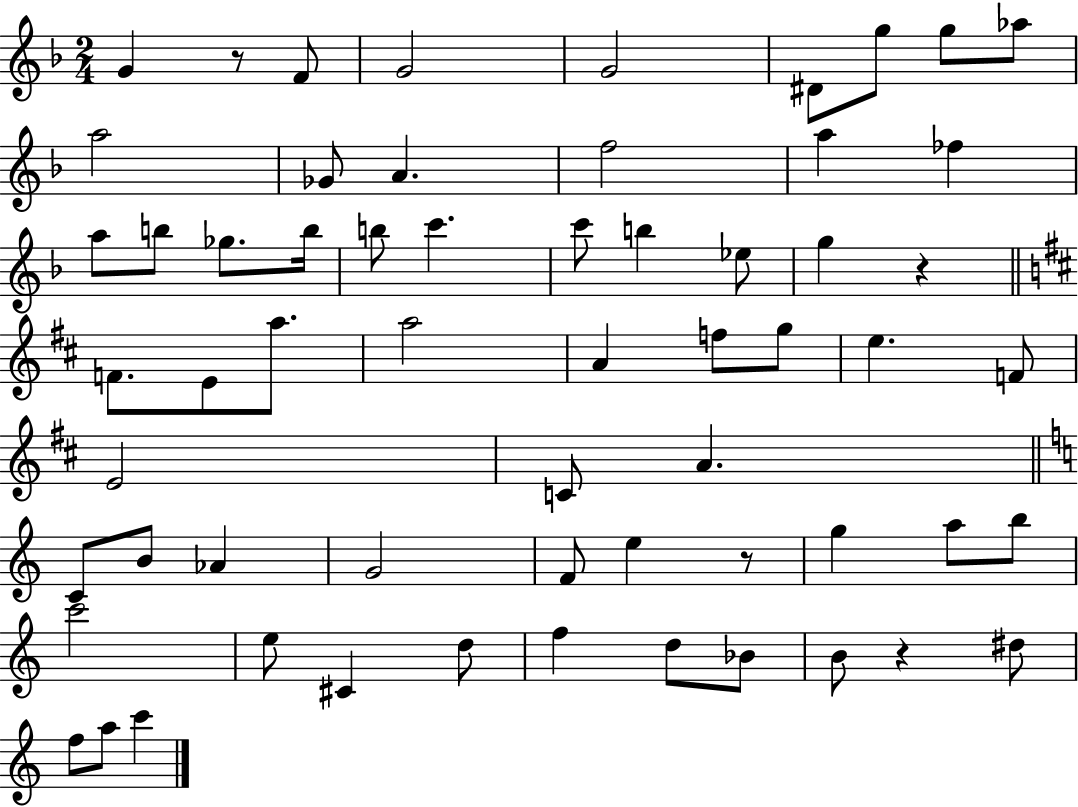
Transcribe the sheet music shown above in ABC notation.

X:1
T:
M:2/4
L:1/8
K:F
G2 z F | G4 | G4 | ^D g g _a |
a4 | _G A3 | f4 | a2 _f2 |
a =b _g3/2 =b/2 | =b c'3 | c' =b2 _e | g2 z2 ||
K:Bm
=F3/2 E a3/2 | a4 | A2 =f g | e3 =F |
E4 | =C A3 ||
K:Am
C B _A2 | G4 | F e2 z | g2 a b |
c'4 | e ^C2 d | f2 d _B | B z2 ^d |
f a c'2 |]